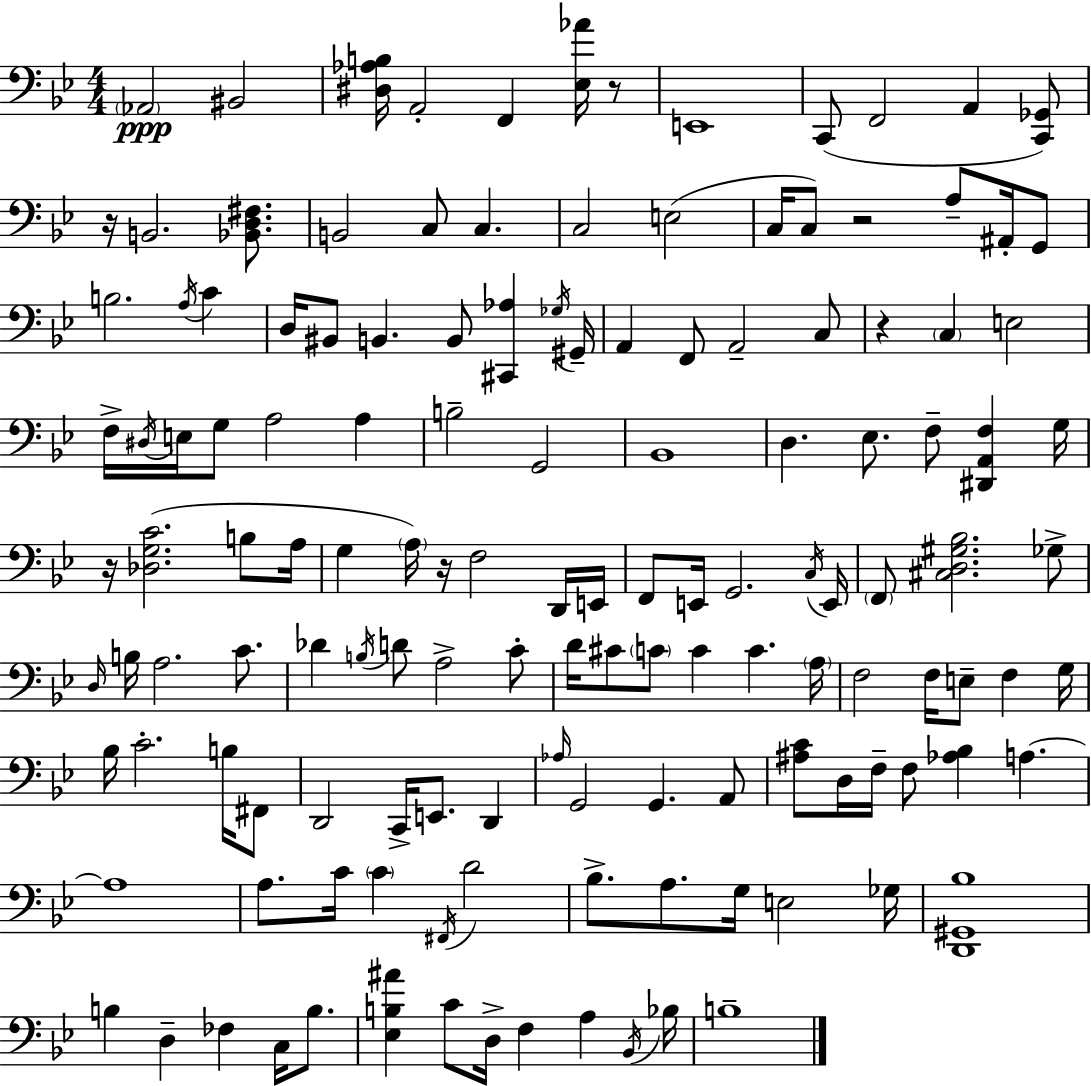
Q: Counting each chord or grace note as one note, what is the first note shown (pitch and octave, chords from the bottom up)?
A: Ab2